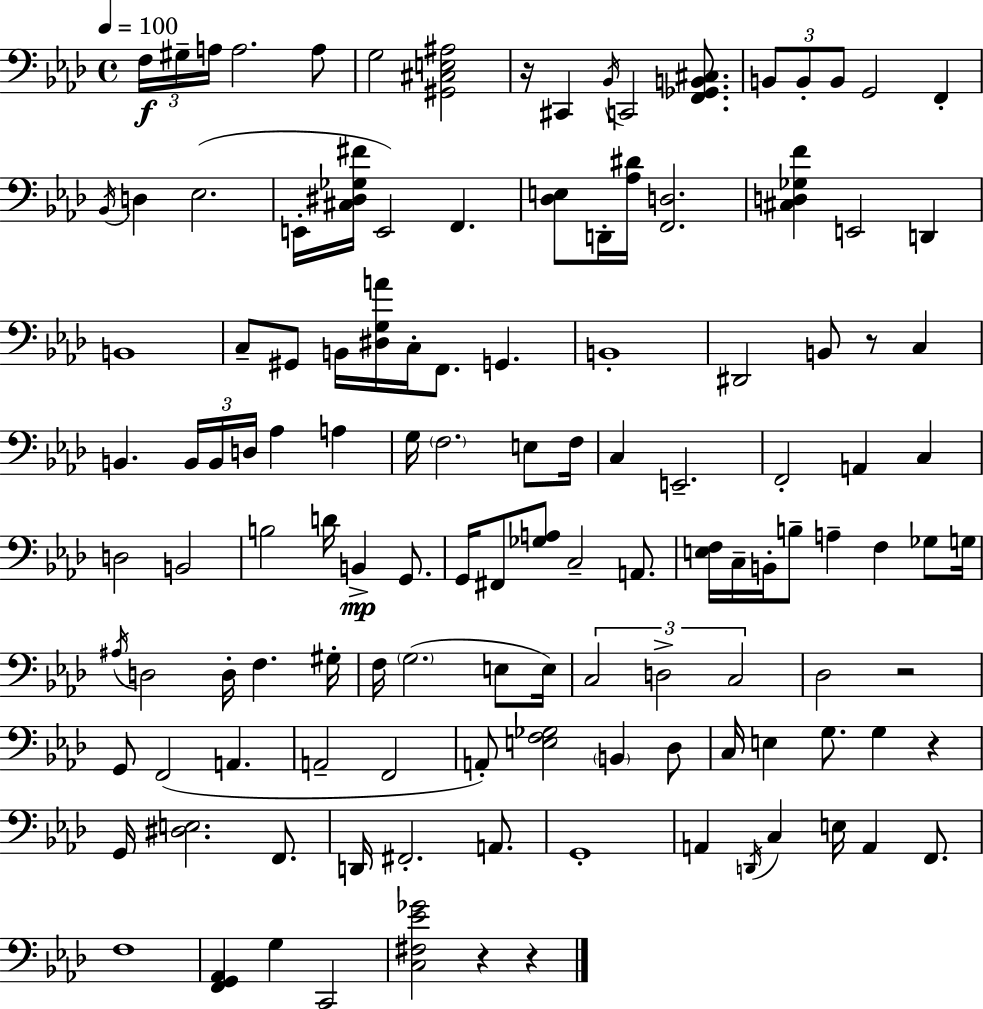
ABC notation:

X:1
T:
M:C
L:1/8
Q:1/4=100
K:Ab clef=bass
(3!f!F,/2 !tenuto!^G,/2 =A,/2 =A,6 =A, | G,4 [^G,,^C,=E,^A,]4 | z/2 ^C,,2 {/B,,/2} =C,,4 [F,,_G,,=B,,^C,]3/2 | (3=B,, .=B,, =B,, G,,4 .F,,2 |
{/B,,/2} =D,2 (E,6 | .=E,,/2 [^C,^D,_G,^F]/2 =E,,4) =F,,3 | [D,=E,] .=D,,/2 [A,^D]/2 [F,,=D,]6 | [^C,=D,_G,F]2 =E,,4 =D,,2 |
=B,,8 | !tenuto!C, ^G,, =B,,/2 [^D,=G,=A]/2 .C,/2 F,,3/2 =G,,3 | .=B,,8 | ^D,,4 =B,, z C,2 |
=B,,3 (3=B,,/2 =B,,/2 =D,/2 A,2 =A,2 | G,/2 F,6 =E, F,/2 | C,2 !tenuto!=E,,6 | .F,,4 =A,,2 C,2 |
=D,4 =B,,4 | =B,4 =D/2 !mp!!accent!=B,,2 G,,3/2 | G,,/2 ^F,, [_G,=A,] !tenuto!C,4 =A,,3/2 | [=E,F,]/2 !tenuto!C,/2 .=B,,/2 !tenuto!=B, !tenuto!=A,2 F,2 _G, =G,/2 |
{/^A,/2} =D,4 .=D,/2 F,3 .^G,/2 | F,/2 (G,6 =E, =E,/2) | (3C,4 !accent!=D,4 C,4 | D,4 z4 |
G,, (F,,4 =A,,3 | !tenuto!=A,,4 F,,4 | .=A,,) [=E,F,_G,]4 =B,,2 D, | C,/2 =E,2 G,3/2 G,2 z2 |
G,,/2 [^D,=E,]6 F,,3/2 | =D,,/2 .^F,,6 =A,,3/2 | .G,,8 | =A,,2 {/=D,,/2} C,2 =E,/2 =A,,2 F,,3/2 |
F,8 | [F,,G,,A,,]2 G,2 C,,4 | [C,^F,E_G]4 z2 z2 |]